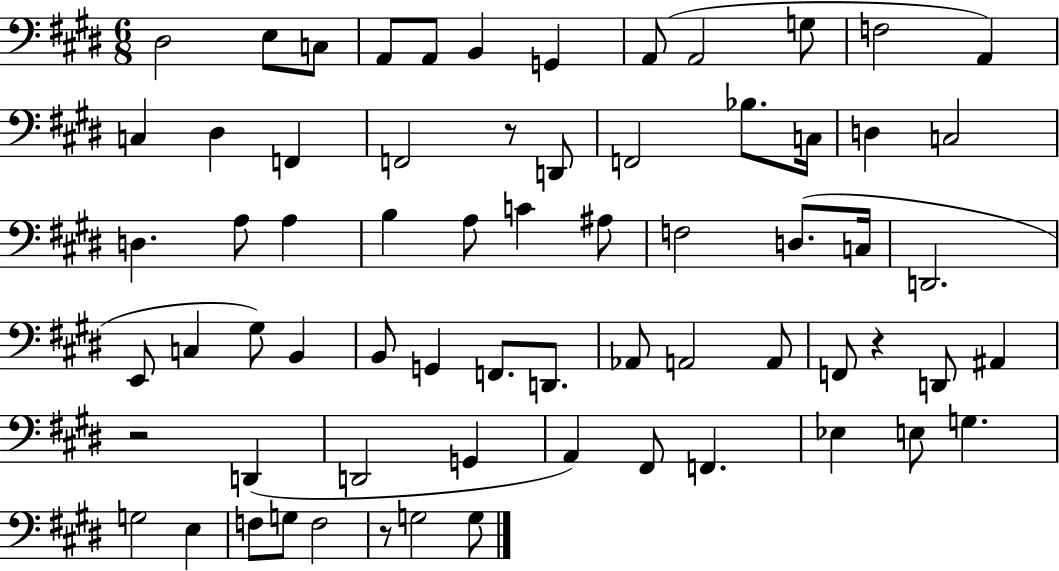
D#3/h E3/e C3/e A2/e A2/e B2/q G2/q A2/e A2/h G3/e F3/h A2/q C3/q D#3/q F2/q F2/h R/e D2/e F2/h Bb3/e. C3/s D3/q C3/h D3/q. A3/e A3/q B3/q A3/e C4/q A#3/e F3/h D3/e. C3/s D2/h. E2/e C3/q G#3/e B2/q B2/e G2/q F2/e. D2/e. Ab2/e A2/h A2/e F2/e R/q D2/e A#2/q R/h D2/q D2/h G2/q A2/q F#2/e F2/q. Eb3/q E3/e G3/q. G3/h E3/q F3/e G3/e F3/h R/e G3/h G3/e